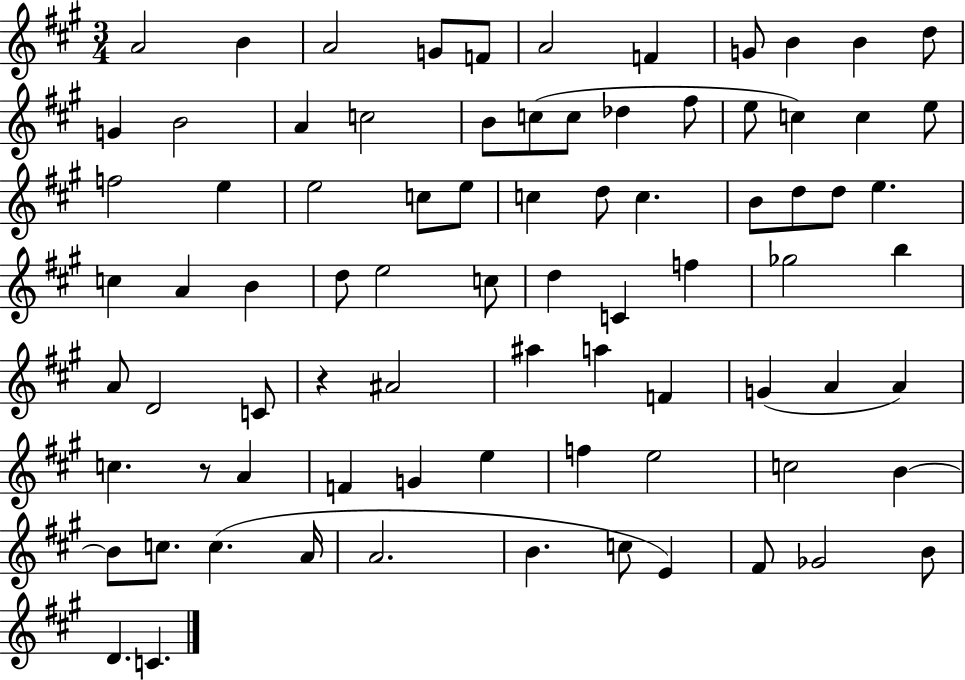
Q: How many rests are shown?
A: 2